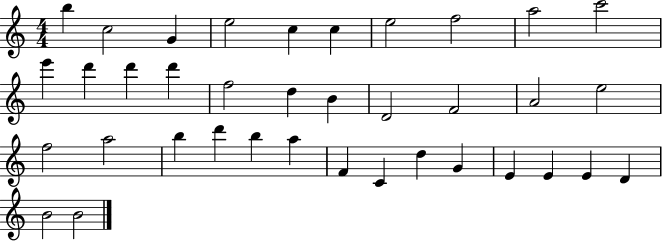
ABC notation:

X:1
T:
M:4/4
L:1/8
K:C
b2 c4 G2 | e4 c2 c2 | e4 f4 | a4 c'4 |
e'2 d'2 d'2 d'2 | f4 d2 B2 | D4 F4 | A4 e4 |
f4 a4 | b2 d'2 b2 a2 | F2 C2 d2 G2 | E2 E2 E2 D2 |
B4 B4 |]